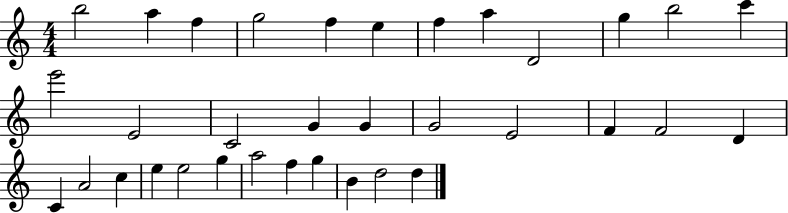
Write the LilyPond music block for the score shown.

{
  \clef treble
  \numericTimeSignature
  \time 4/4
  \key c \major
  b''2 a''4 f''4 | g''2 f''4 e''4 | f''4 a''4 d'2 | g''4 b''2 c'''4 | \break e'''2 e'2 | c'2 g'4 g'4 | g'2 e'2 | f'4 f'2 d'4 | \break c'4 a'2 c''4 | e''4 e''2 g''4 | a''2 f''4 g''4 | b'4 d''2 d''4 | \break \bar "|."
}